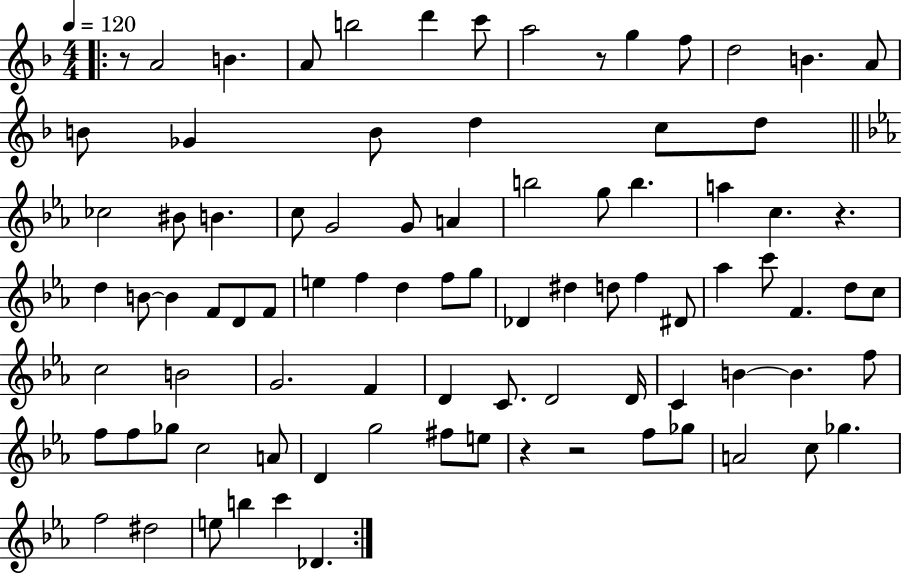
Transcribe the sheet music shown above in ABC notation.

X:1
T:
M:4/4
L:1/8
Q:1/4=120
K:F
|: z A4 =B3 | A =b4 d'2 c' | a4 z g2 f | d4 =B3 A |
=B _G2 =B d2 c d ||
K:Eb
_c4 ^B =B3 | c G4 G =A2 | =b4 g =b3 | =a2 c3 z3 |
d2 =B- =B2 F D F | =e2 f2 d2 f g | _D2 ^d2 =d f2 ^D | a2 c' F3 d c |
c4 =B4 | G6 F2 | D2 C3/2 D4 D/2 | C2 =B2- =B3 f |
f f _g c4 =A | D2 g4 ^f =e | z2 z4 f _g | =A4 c _g3 |
f4 ^d4 | =e =b2 c'2 _D3 :|